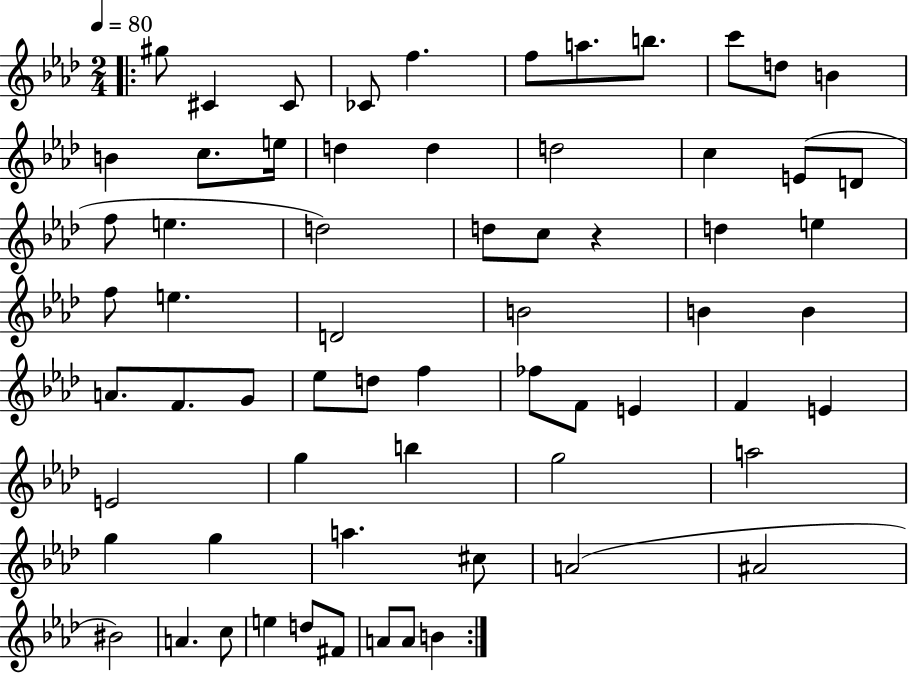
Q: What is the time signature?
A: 2/4